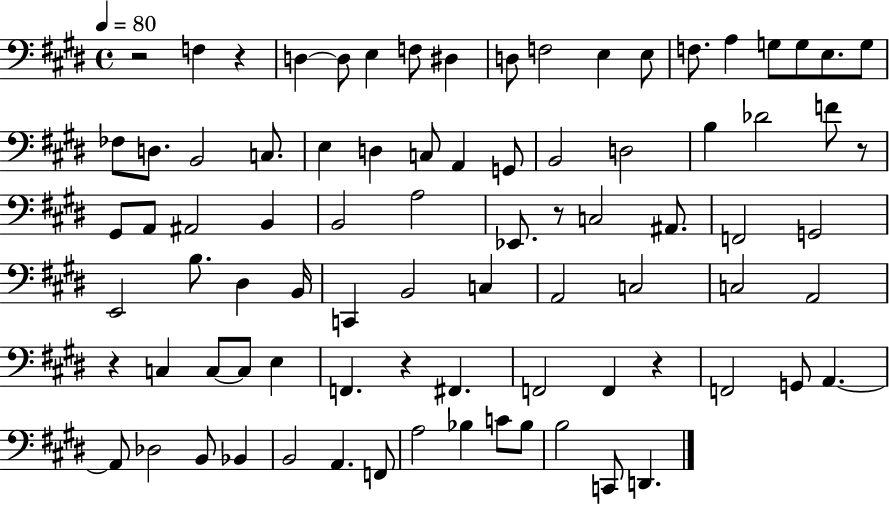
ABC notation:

X:1
T:
M:C
L:1/8
Q:1/4=80
K:E clef=bass
z4 =F,2 z2 | =D,2- =D, E,2 =F, ^D,2 | =D, =F,4 E,2 E, | =F,3/2 A,2 =G, =G, E,3/2 =G, |
_F, =D,3/2 B,,4 =C,3/2 | E,2 =D,2 =C, A,,2 =G,, | B,,4 =D,4 | B,2 _D4 =F z |
G,, A,, ^A,,4 B,,2 | B,,4 A,4 | _E,,3/2 z =C,4 ^A,,3/2 | =F,,4 =G,,4 |
E,,4 B,3/2 D,2 B,,/2 | =C,,2 B,,4 =C,2 | A,,4 =C,4 | =C,4 A,,4 |
z2 =C,2 =C,- =C, E,2 | =F,,3 z2 ^F,,3 | =F,,4 =F,,2 z2 | =F,,4 =G,, A,,3- |
A,, _D,4 B,, _B,,2 | B,,4 A,,3 =F,, | A,4 _B,2 =C _B, | B,4 =C,, =D,,3 |]